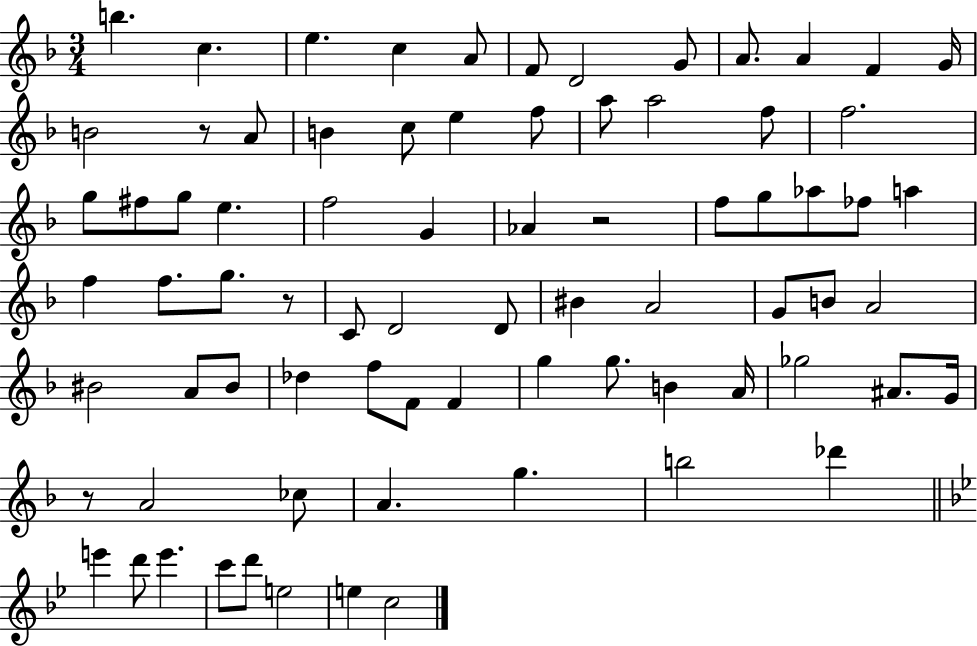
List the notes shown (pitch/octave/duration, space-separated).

B5/q. C5/q. E5/q. C5/q A4/e F4/e D4/h G4/e A4/e. A4/q F4/q G4/s B4/h R/e A4/e B4/q C5/e E5/q F5/e A5/e A5/h F5/e F5/h. G5/e F#5/e G5/e E5/q. F5/h G4/q Ab4/q R/h F5/e G5/e Ab5/e Fb5/e A5/q F5/q F5/e. G5/e. R/e C4/e D4/h D4/e B#4/q A4/h G4/e B4/e A4/h B#4/h A4/e B#4/e Db5/q F5/e F4/e F4/q G5/q G5/e. B4/q A4/s Gb5/h A#4/e. G4/s R/e A4/h Cb5/e A4/q. G5/q. B5/h Db6/q E6/q D6/e E6/q. C6/e D6/e E5/h E5/q C5/h